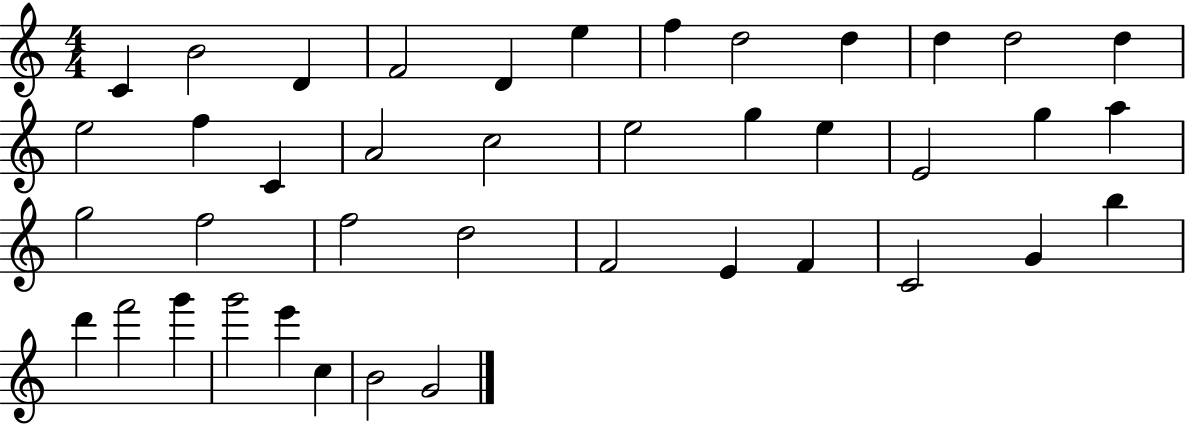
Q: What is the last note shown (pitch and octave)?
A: G4